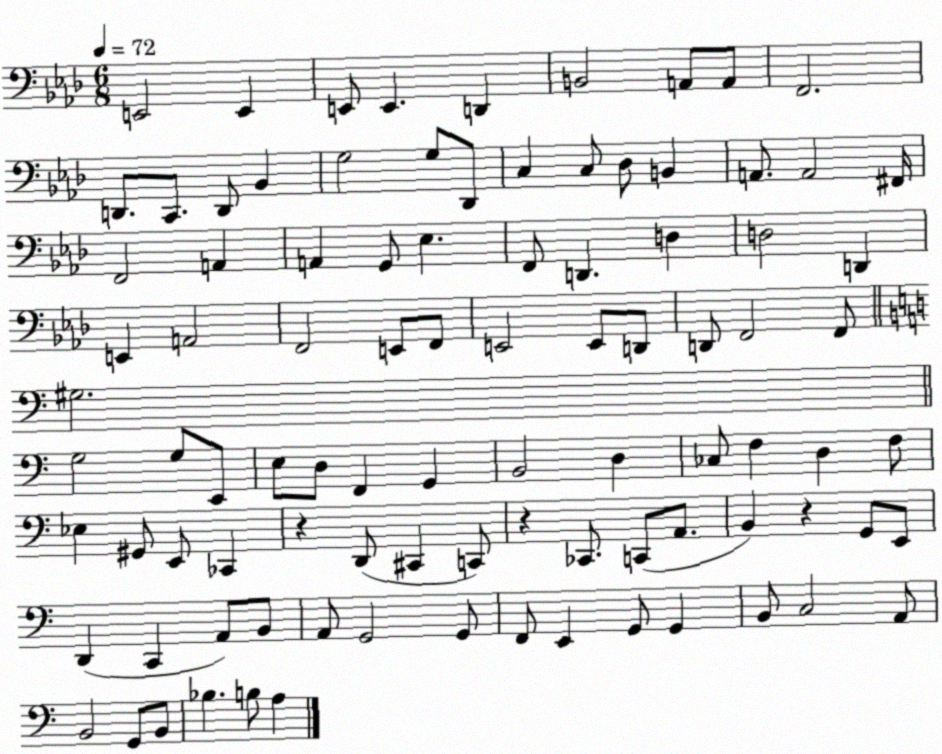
X:1
T:
M:6/8
L:1/8
Q:1/4=72
K:Ab clef=bass
=E,,4 =E,,2 | =E,, =E,,3 =D,,2 | =B,,4 =A,, =A,, | F,,6 |
=D,,3/2 C,,3/2 =D,, B,,2 | G,4 G, D,, | C,2 C, D, =B,,2 | =A,,3/2 =A,,4 ^F,,/2 |
F,,4 =A,,2 | =A,,2 G,, E,3 | F,, =D,,3 =D,2 | =D,4 =D,,2 |
=E,,2 =A,,4 | F,,4 =E,, F,, | =E,,4 =E,, =D,, | =D,, F,,4 F,, ||
K:C clef=bass
^G,6 ||
K:Am clef=bass
G,4 G, E,, | E, D, F,,2 G,,2 | B,,4 D,2 | _C, F,2 D,2 F, |
_E,2 ^G,, =E,, _C,,2 | z2 (D,, ^C,,2 =C,,) | z2 _C,,3/2 (=C,, A,,3/2 | B,,2) z2 G,, E,, |
(D,,2 C,,2 A,,) B,, | A,, G,,4 G,, | F,, E,,2 G,, G,,2 | B,, C,4 A,, |
B,,4 G,, B,, | _B,3 =B, A,2 |]